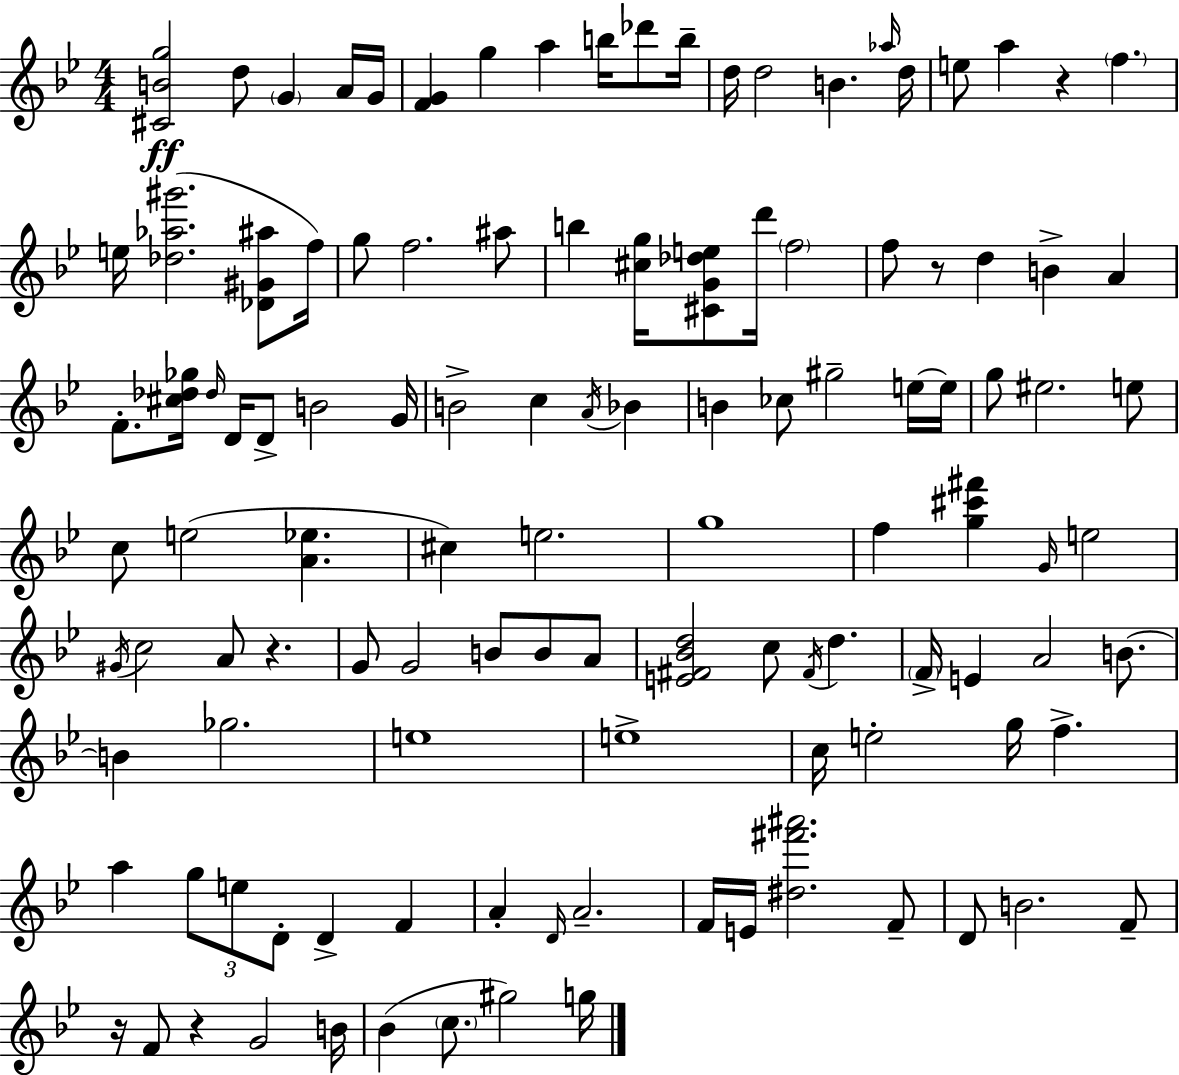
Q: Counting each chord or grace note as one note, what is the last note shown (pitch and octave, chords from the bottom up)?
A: G5